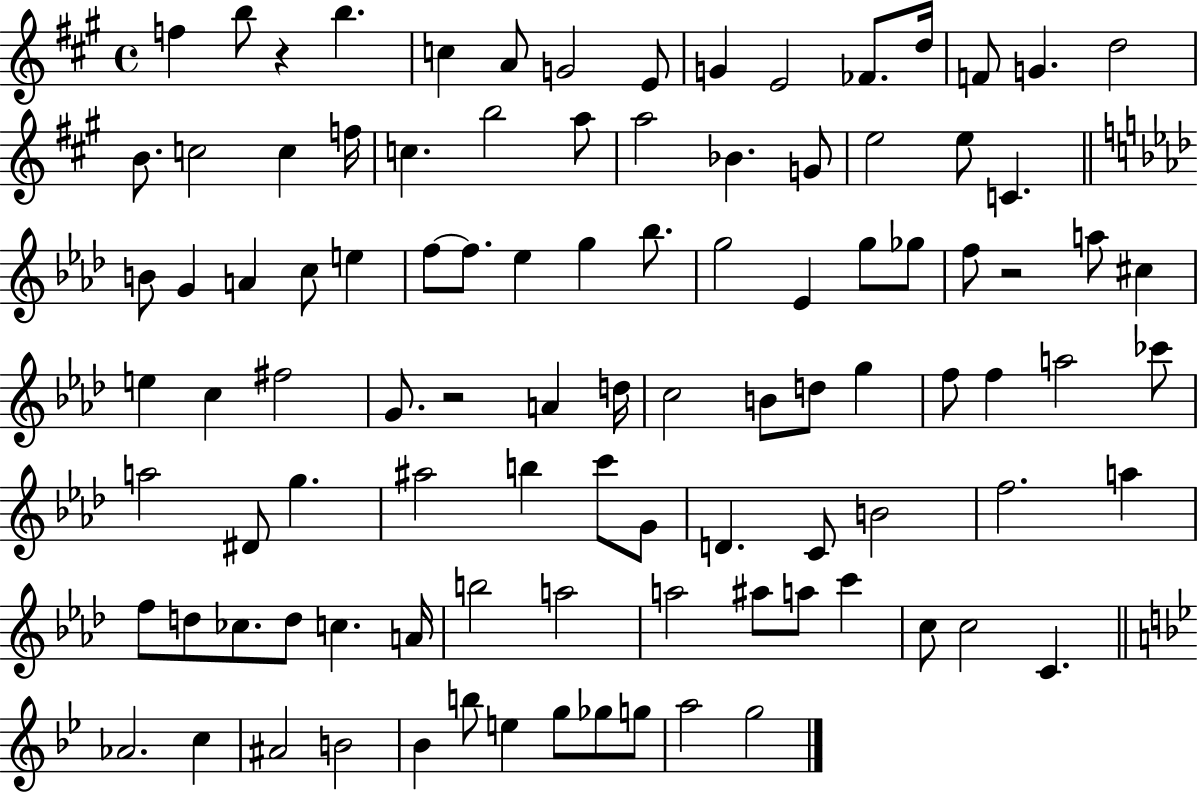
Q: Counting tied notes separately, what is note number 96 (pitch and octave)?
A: A5